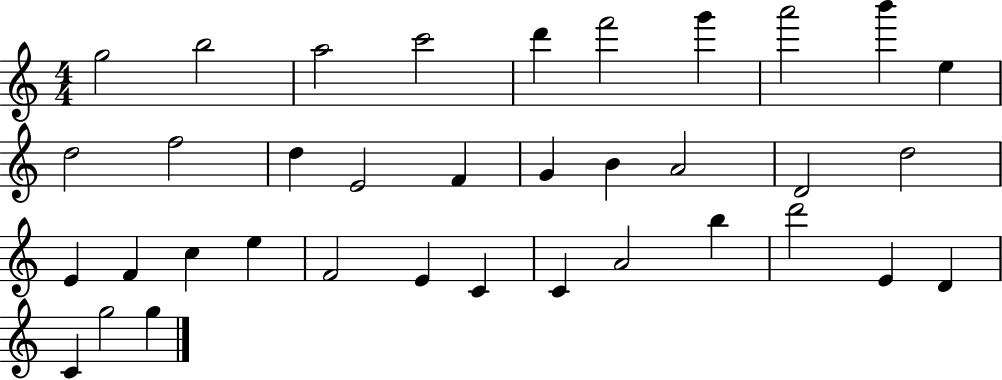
X:1
T:
M:4/4
L:1/8
K:C
g4 b4 | a4 c'4 | d'2 f'4 g'2 | a'4 b'2 e2 |
d4 f4 | d2 E4 F2 | G2 B2 A4 | D4 d4 |
E2 F2 c2 e2 | F4 E2 C2 | C2 A4 b2 | d'4 E2 D2 |
C2 g4 g2 |]